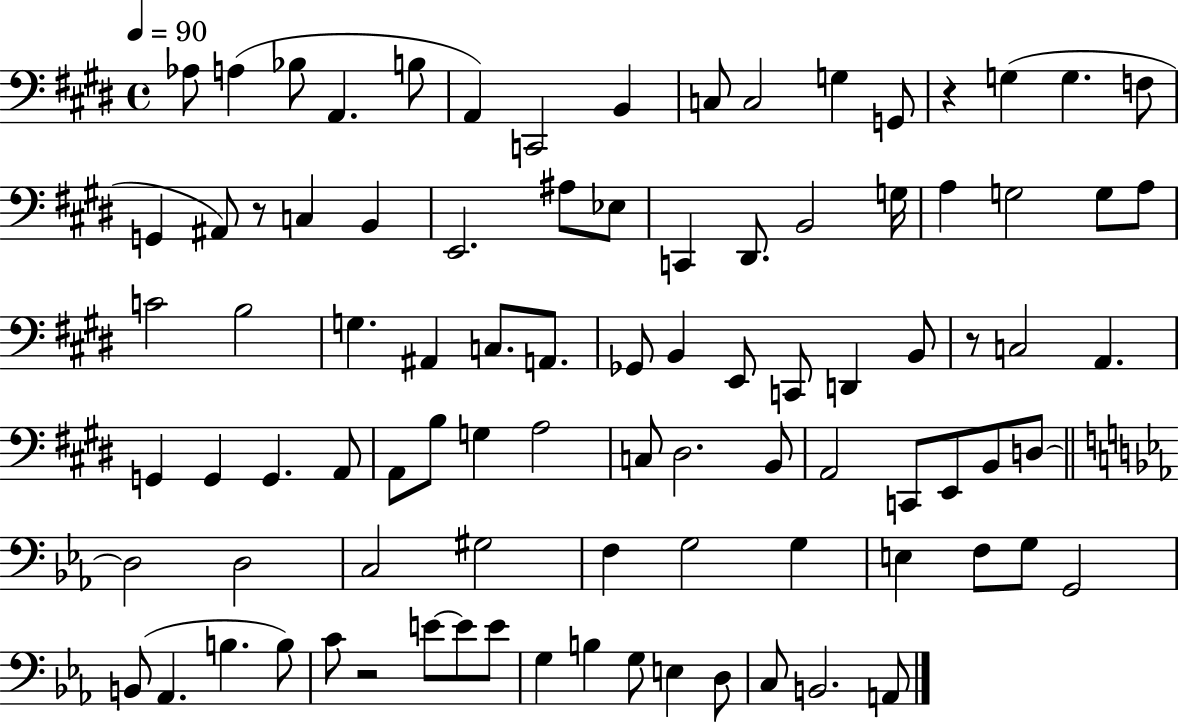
{
  \clef bass
  \time 4/4
  \defaultTimeSignature
  \key e \major
  \tempo 4 = 90
  aes8 a4( bes8 a,4. b8 | a,4) c,2 b,4 | c8 c2 g4 g,8 | r4 g4( g4. f8 | \break g,4 ais,8) r8 c4 b,4 | e,2. ais8 ees8 | c,4 dis,8. b,2 g16 | a4 g2 g8 a8 | \break c'2 b2 | g4. ais,4 c8. a,8. | ges,8 b,4 e,8 c,8 d,4 b,8 | r8 c2 a,4. | \break g,4 g,4 g,4. a,8 | a,8 b8 g4 a2 | c8 dis2. b,8 | a,2 c,8 e,8 b,8 d8~ | \break \bar "||" \break \key ees \major d2 d2 | c2 gis2 | f4 g2 g4 | e4 f8 g8 g,2 | \break b,8( aes,4. b4. b8) | c'8 r2 e'8~ e'8 e'8 | g4 b4 g8 e4 d8 | c8 b,2. a,8 | \break \bar "|."
}